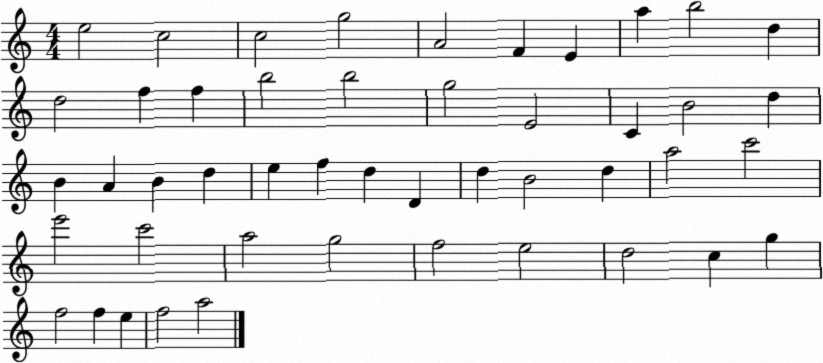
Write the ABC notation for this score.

X:1
T:
M:4/4
L:1/8
K:C
e4 c4 | c4 g4 | A4 F2 E2 | a2 b4 d2 |
d4 f2 f2 | b4 b4 | g4 E4 | C2 B4 d2 |
B2 A2 B2 d2 | e2 f2 d2 D2 | d2 B4 d2 | a4 c'4 |
e'4 c'4 | a4 g4 | f4 e4 | d4 c2 g2 |
f4 f2 e2 | f4 a4 |]